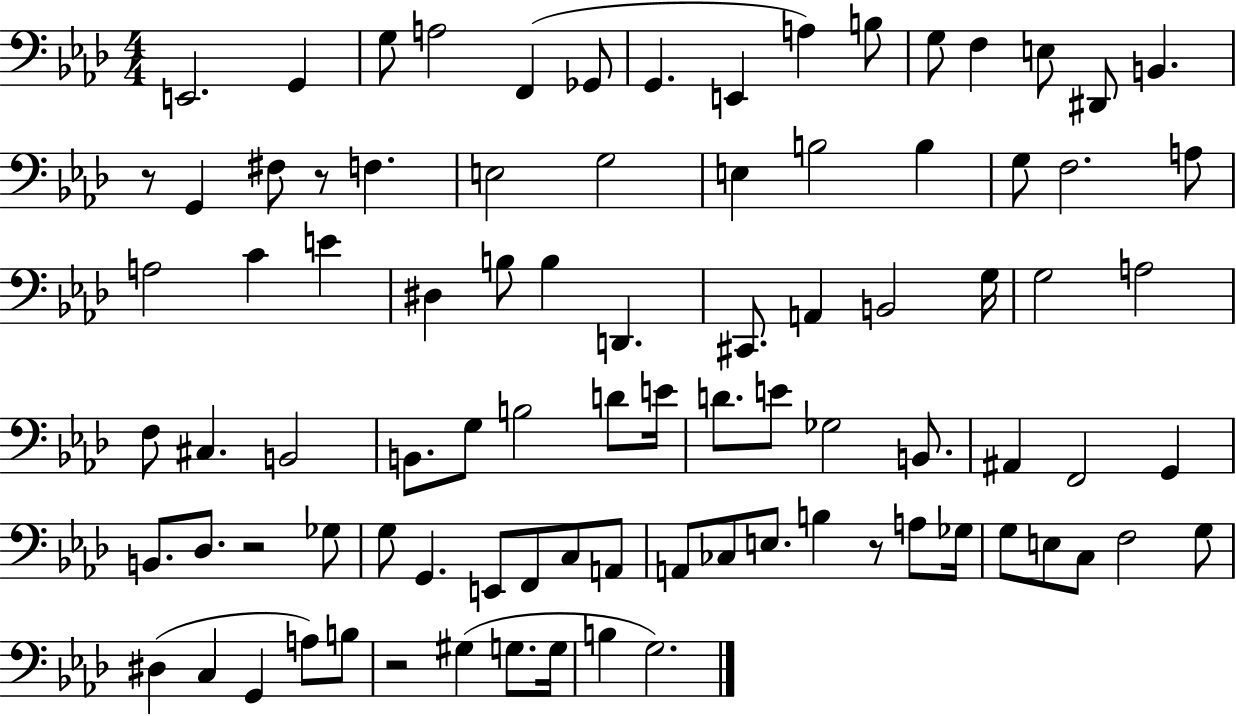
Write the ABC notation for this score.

X:1
T:
M:4/4
L:1/8
K:Ab clef=bass
=E,,6 G,,2 | G, =A,4 (F,,2 _G,, | G,,3 =E,,2 =A,2) =B, | G, F,2 =E, ^D,, =B,,3 |
z G,,2 ^F, z =F,3 | =E,4 G,4 | =E,2 =B,4 =B,2 | G, F,6 =A, |
=A,4 C2 =E2 | ^D,2 =B, =B,2 =D,,3 | ^C,,3/2 =A,,2 =B,,4 G,/2 | G,4 =A,4 |
F, ^C,3 =B,,4 | =B,,3/2 G, =B,4 =D =E/2 | =D3/2 =E _G,4 =B,,3/2 | ^A,,2 F,,4 G,,2 |
=B,,3/2 D,3/2 z4 _G, | G, G,,3 =E,, F,, C, =A,, | =A,, _C, =E,3/2 =B,2 z =A, _G,/2 | G, =E, C, F,4 G, |
(^D,2 C,2 G,,2 =A,) =B, | z4 (^G,2 =G,3/2 =G,/2 | =B,2 G,6) |]